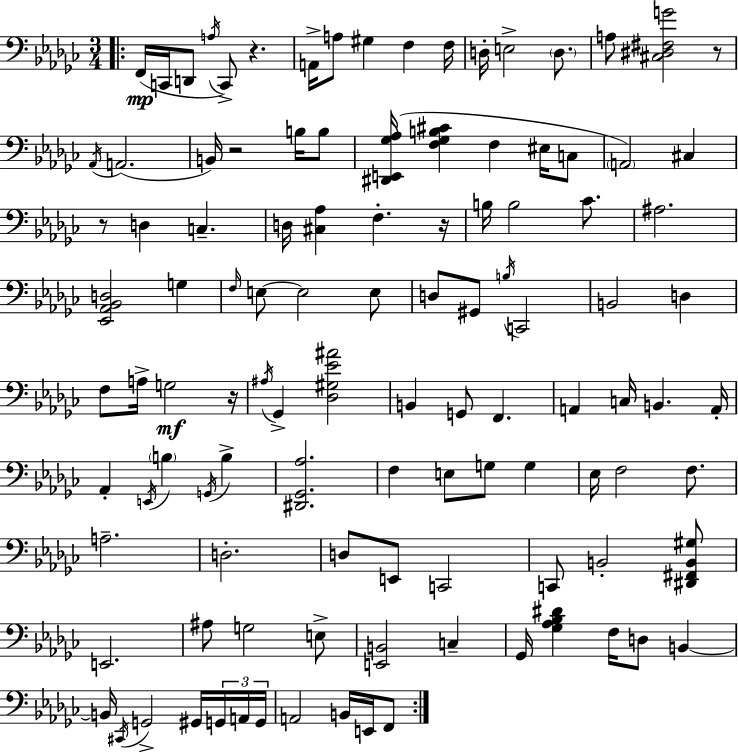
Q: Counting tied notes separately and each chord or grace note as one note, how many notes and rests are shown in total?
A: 110